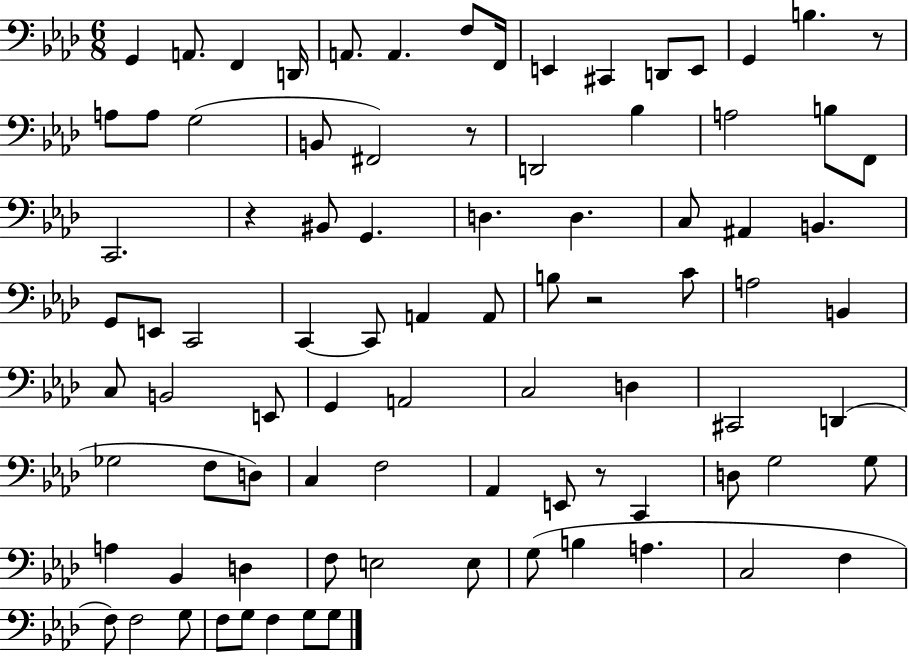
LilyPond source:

{
  \clef bass
  \numericTimeSignature
  \time 6/8
  \key aes \major
  g,4 a,8. f,4 d,16 | a,8. a,4. f8 f,16 | e,4 cis,4 d,8 e,8 | g,4 b4. r8 | \break a8 a8 g2( | b,8 fis,2) r8 | d,2 bes4 | a2 b8 f,8 | \break c,2. | r4 bis,8 g,4. | d4. d4. | c8 ais,4 b,4. | \break g,8 e,8 c,2 | c,4~ c,8 a,4 a,8 | b8 r2 c'8 | a2 b,4 | \break c8 b,2 e,8 | g,4 a,2 | c2 d4 | cis,2 d,4( | \break ges2 f8 d8) | c4 f2 | aes,4 e,8 r8 c,4 | d8 g2 g8 | \break a4 bes,4 d4 | f8 e2 e8 | g8( b4 a4. | c2 f4 | \break f8) f2 g8 | f8 g8 f4 g8 g8 | \bar "|."
}